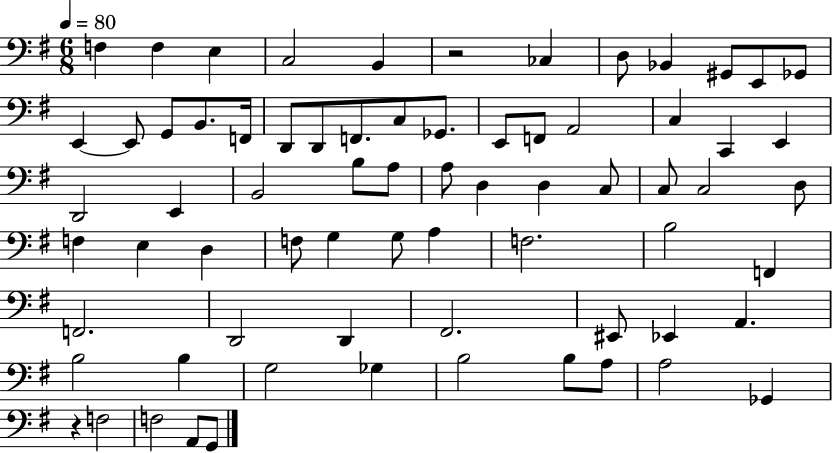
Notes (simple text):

F3/q F3/q E3/q C3/h B2/q R/h Cb3/q D3/e Bb2/q G#2/e E2/e Gb2/e E2/q E2/e G2/e B2/e. F2/s D2/e D2/e F2/e. C3/e Gb2/e. E2/e F2/e A2/h C3/q C2/q E2/q D2/h E2/q B2/h B3/e A3/e A3/e D3/q D3/q C3/e C3/e C3/h D3/e F3/q E3/q D3/q F3/e G3/q G3/e A3/q F3/h. B3/h F2/q F2/h. D2/h D2/q F#2/h. E#2/e Eb2/q A2/q. B3/h B3/q G3/h Gb3/q B3/h B3/e A3/e A3/h Gb2/q R/q F3/h F3/h A2/e G2/e